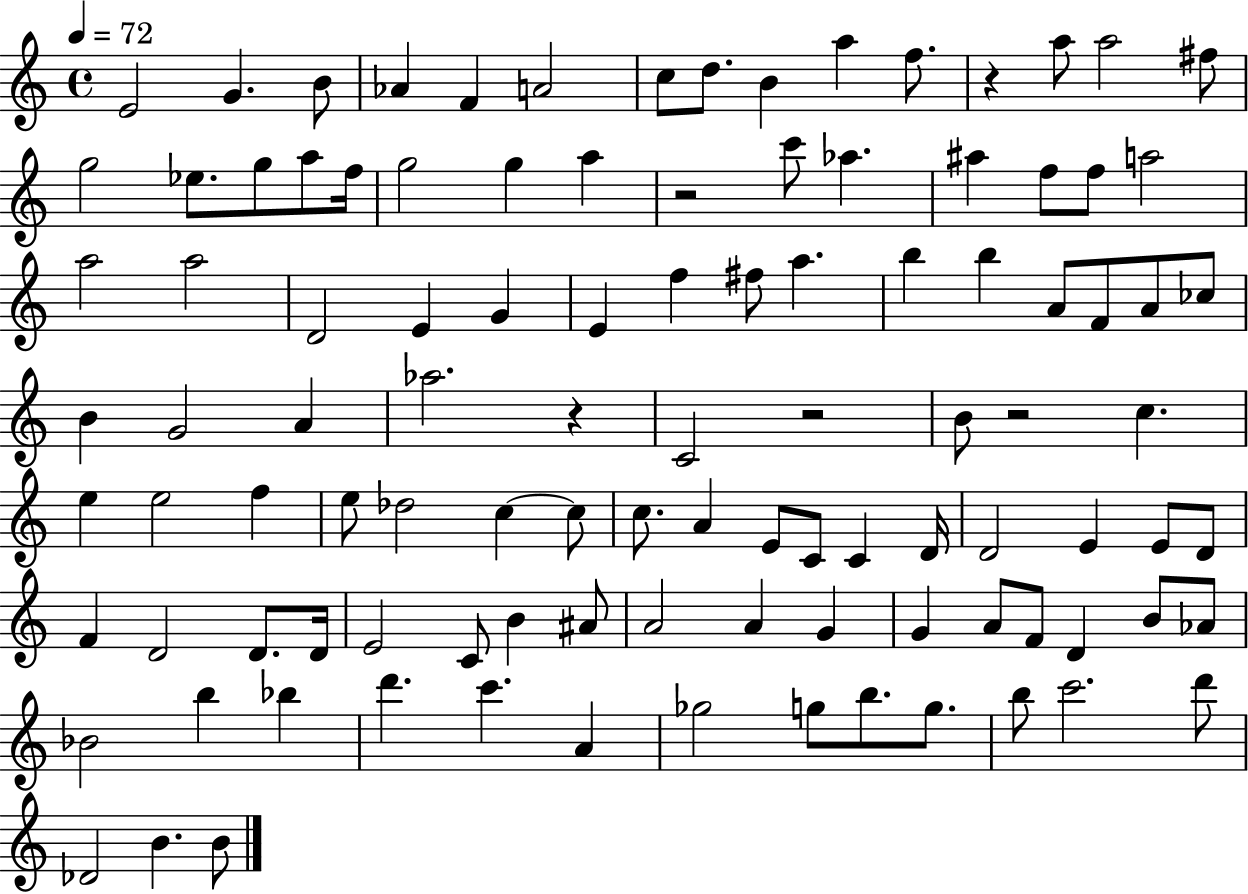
{
  \clef treble
  \time 4/4
  \defaultTimeSignature
  \key c \major
  \tempo 4 = 72
  e'2 g'4. b'8 | aes'4 f'4 a'2 | c''8 d''8. b'4 a''4 f''8. | r4 a''8 a''2 fis''8 | \break g''2 ees''8. g''8 a''8 f''16 | g''2 g''4 a''4 | r2 c'''8 aes''4. | ais''4 f''8 f''8 a''2 | \break a''2 a''2 | d'2 e'4 g'4 | e'4 f''4 fis''8 a''4. | b''4 b''4 a'8 f'8 a'8 ces''8 | \break b'4 g'2 a'4 | aes''2. r4 | c'2 r2 | b'8 r2 c''4. | \break e''4 e''2 f''4 | e''8 des''2 c''4~ c''8 | c''8. a'4 e'8 c'8 c'4 d'16 | d'2 e'4 e'8 d'8 | \break f'4 d'2 d'8. d'16 | e'2 c'8 b'4 ais'8 | a'2 a'4 g'4 | g'4 a'8 f'8 d'4 b'8 aes'8 | \break bes'2 b''4 bes''4 | d'''4. c'''4. a'4 | ges''2 g''8 b''8. g''8. | b''8 c'''2. d'''8 | \break des'2 b'4. b'8 | \bar "|."
}